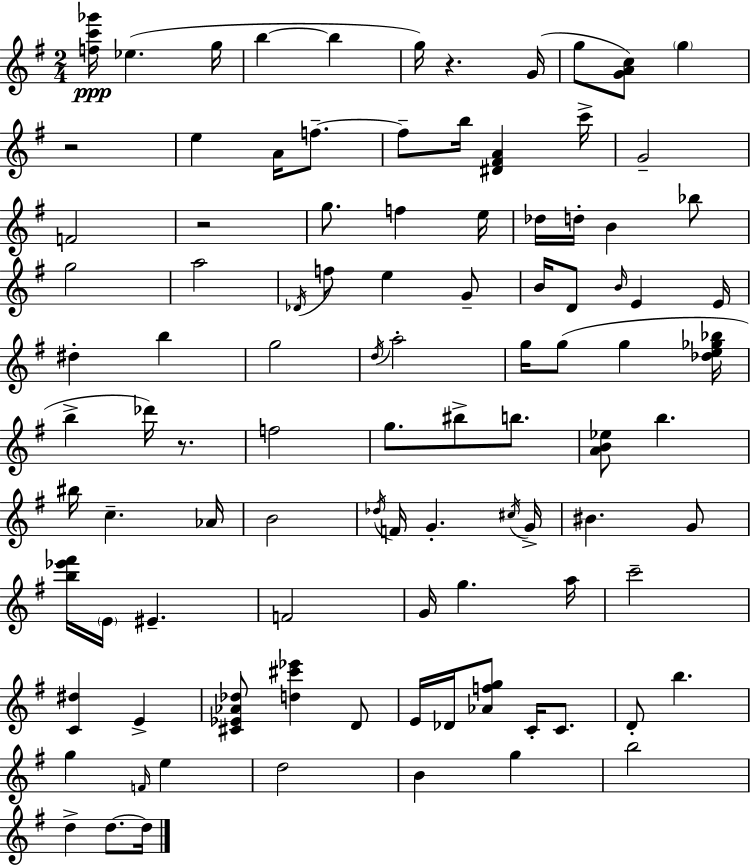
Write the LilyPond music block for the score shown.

{
  \clef treble
  \numericTimeSignature
  \time 2/4
  \key e \minor
  <f'' c''' ges'''>16\ppp ees''4.( g''16 | b''4~ b''4 | g''16) r4. g'16( | g''8 <g' a' c''>8) \parenthesize g''4 | \break r2 | e''4 a'16 f''8.--~ | f''8-- b''16 <dis' fis' a'>4 c'''16-> | g'2-- | \break f'2 | r2 | g''8. f''4 e''16 | des''16 d''16-. b'4 bes''8 | \break g''2 | a''2 | \acciaccatura { des'16 } f''8 e''4 g'8-- | b'16 d'8 \grace { b'16 } e'4 e'16 | \break dis''4-. b''4 | g''2 | \acciaccatura { d''16 } a''2-. | g''16 g''8( g''4 <des'' e'' ges'' bes''>16 | \break b''4-> des'''16) r8. | f''2 | g''8. bis''8-> b''8. | <a' b' ees''>8 b''4. | \break bis''16 c''4.-- aes'16 | b'2 | \acciaccatura { des''16 } f'16 g'4.-. \acciaccatura { cis''16 } g'16-> | bis'4. g'8 | \break <b'' ees''' fis'''>16 \parenthesize e'16 eis'4.-- | f'2 | g'16 g''4. a''16 | c'''2-- | \break <c' dis''>4 e'4-> | <cis' ees' aes' des''>8 <d'' cis''' ees'''>4 d'8 | e'16 des'16 <aes' f'' g''>8 c'16-. c'8. | d'8-. b''4. | \break g''4 \grace { f'16 } e''4 | d''2 | b'4 g''4 | b''2 | \break d''4-> d''8.~ d''16 | \bar "|."
}